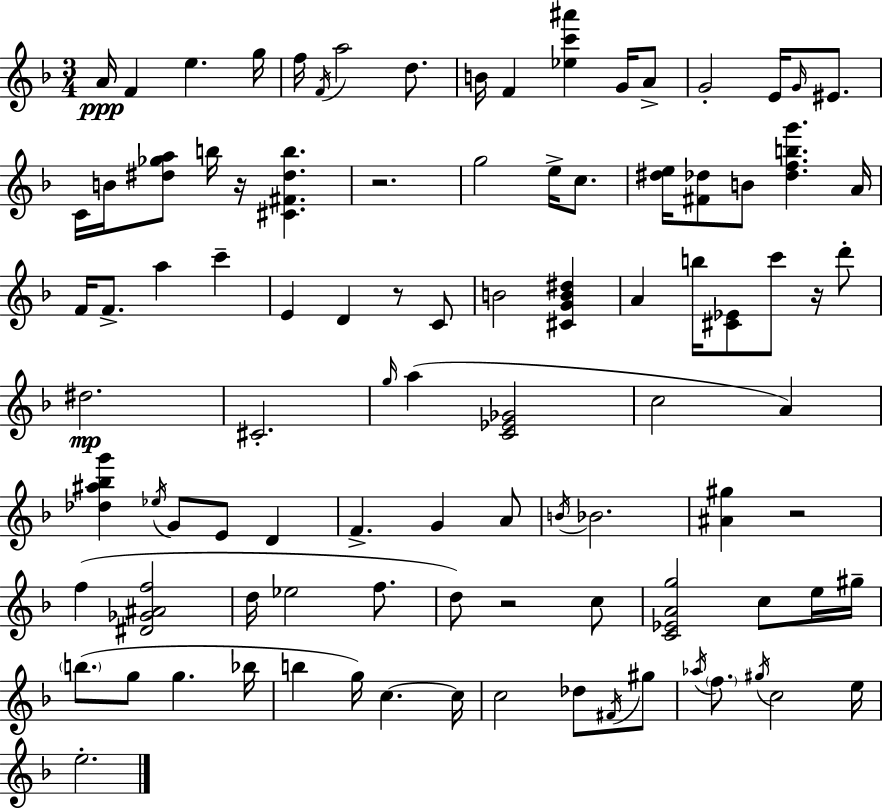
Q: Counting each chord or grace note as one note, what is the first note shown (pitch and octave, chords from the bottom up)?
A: A4